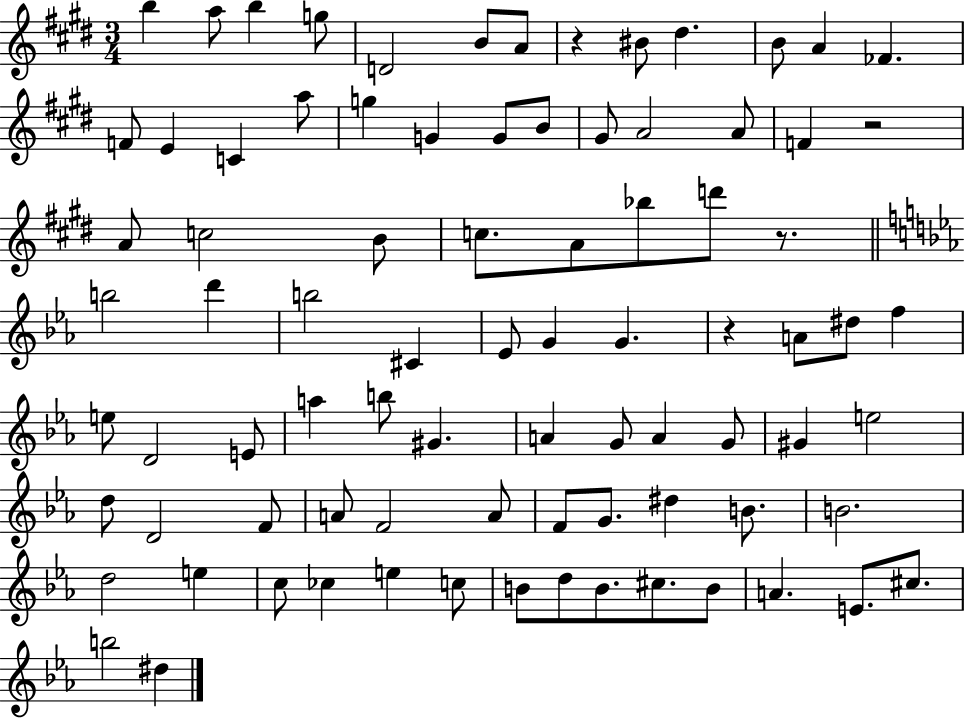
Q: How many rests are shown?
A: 4